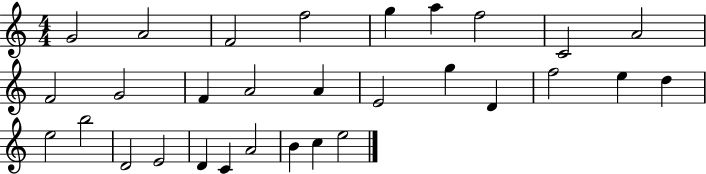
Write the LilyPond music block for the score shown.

{
  \clef treble
  \numericTimeSignature
  \time 4/4
  \key c \major
  g'2 a'2 | f'2 f''2 | g''4 a''4 f''2 | c'2 a'2 | \break f'2 g'2 | f'4 a'2 a'4 | e'2 g''4 d'4 | f''2 e''4 d''4 | \break e''2 b''2 | d'2 e'2 | d'4 c'4 a'2 | b'4 c''4 e''2 | \break \bar "|."
}